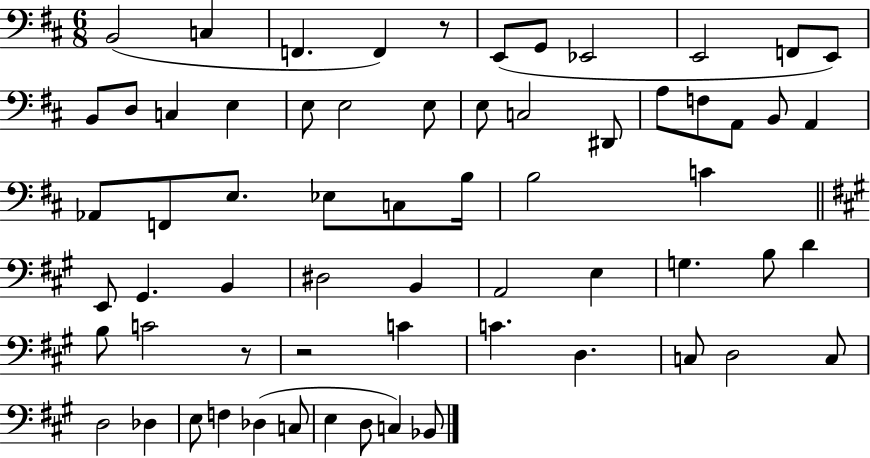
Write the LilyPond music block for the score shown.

{
  \clef bass
  \numericTimeSignature
  \time 6/8
  \key d \major
  b,2( c4 | f,4. f,4) r8 | e,8( g,8 ees,2 | e,2 f,8 e,8) | \break b,8 d8 c4 e4 | e8 e2 e8 | e8 c2 dis,8 | a8 f8 a,8 b,8 a,4 | \break aes,8 f,8 e8. ees8 c8 b16 | b2 c'4 | \bar "||" \break \key a \major e,8 gis,4. b,4 | dis2 b,4 | a,2 e4 | g4. b8 d'4 | \break b8 c'2 r8 | r2 c'4 | c'4. d4. | c8 d2 c8 | \break d2 des4 | e8 f4 des4( c8 | e4 d8 c4) bes,8 | \bar "|."
}